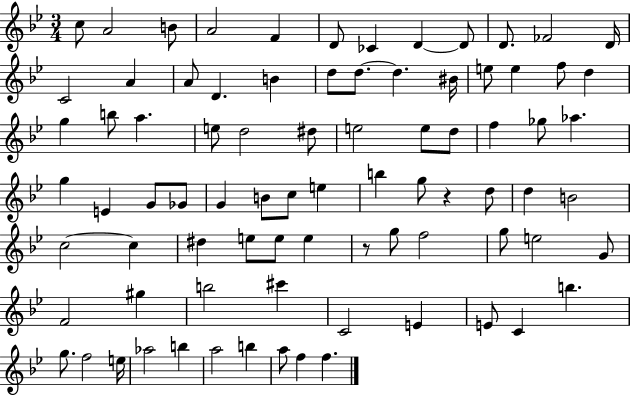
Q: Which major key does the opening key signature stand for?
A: Bb major